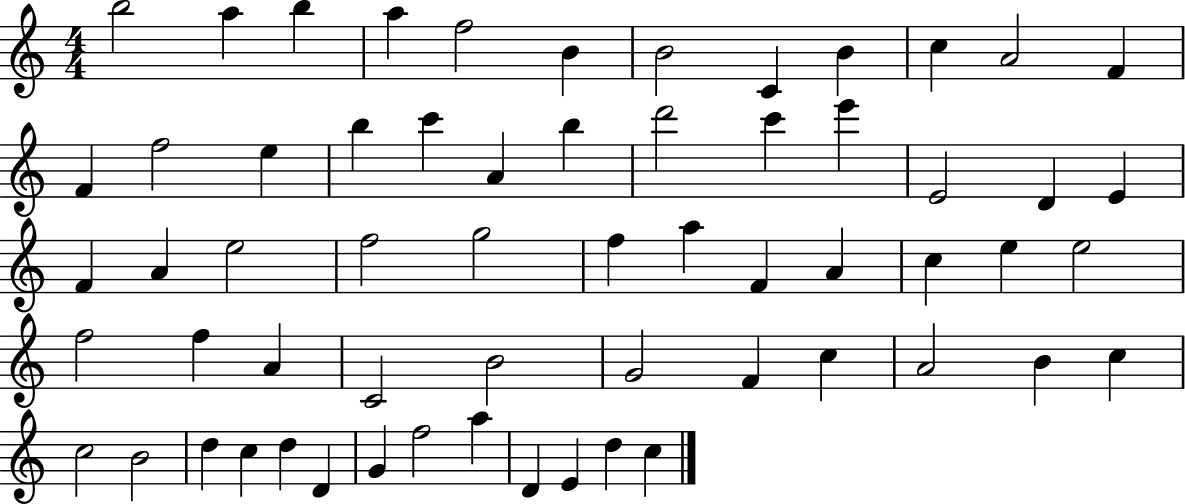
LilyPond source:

{
  \clef treble
  \numericTimeSignature
  \time 4/4
  \key c \major
  b''2 a''4 b''4 | a''4 f''2 b'4 | b'2 c'4 b'4 | c''4 a'2 f'4 | \break f'4 f''2 e''4 | b''4 c'''4 a'4 b''4 | d'''2 c'''4 e'''4 | e'2 d'4 e'4 | \break f'4 a'4 e''2 | f''2 g''2 | f''4 a''4 f'4 a'4 | c''4 e''4 e''2 | \break f''2 f''4 a'4 | c'2 b'2 | g'2 f'4 c''4 | a'2 b'4 c''4 | \break c''2 b'2 | d''4 c''4 d''4 d'4 | g'4 f''2 a''4 | d'4 e'4 d''4 c''4 | \break \bar "|."
}